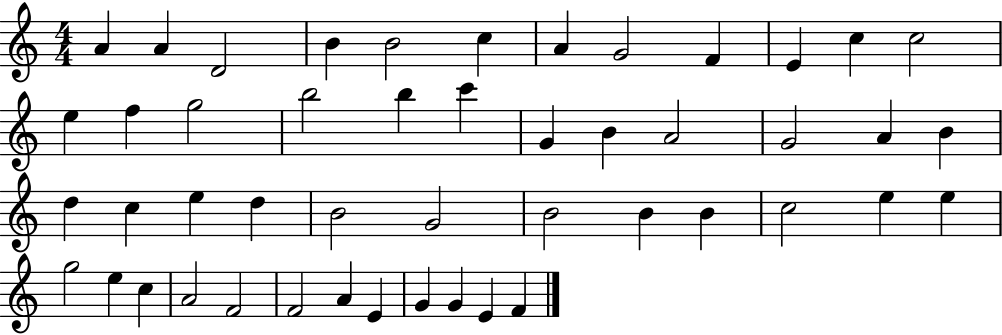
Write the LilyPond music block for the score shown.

{
  \clef treble
  \numericTimeSignature
  \time 4/4
  \key c \major
  a'4 a'4 d'2 | b'4 b'2 c''4 | a'4 g'2 f'4 | e'4 c''4 c''2 | \break e''4 f''4 g''2 | b''2 b''4 c'''4 | g'4 b'4 a'2 | g'2 a'4 b'4 | \break d''4 c''4 e''4 d''4 | b'2 g'2 | b'2 b'4 b'4 | c''2 e''4 e''4 | \break g''2 e''4 c''4 | a'2 f'2 | f'2 a'4 e'4 | g'4 g'4 e'4 f'4 | \break \bar "|."
}